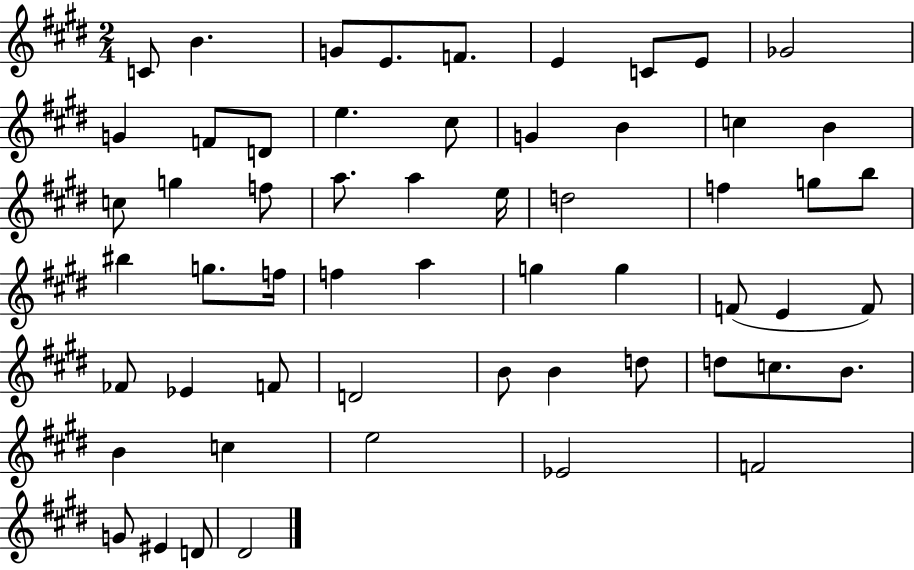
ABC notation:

X:1
T:
M:2/4
L:1/8
K:E
=C B3 | =G E3/2 =F3/2 | E2 =C E | _G4 |
=G2 =F =D | e3 c | =G2 B2 | =c2 B2 |
=c =g2 =f | a3/2 a2 e/2 | =d4 | =f2 =g b |
^b2 =g3/2 =f/2 | =f2 a2 | =g2 =g2 | (=F E2 =F) |
_F _E2 =F | =D4 | B B2 =d | =d =c3/2 B3/2 |
B2 =c2 | e4 | _E4 | =F4 |
=G ^E2 =D | D4 |]